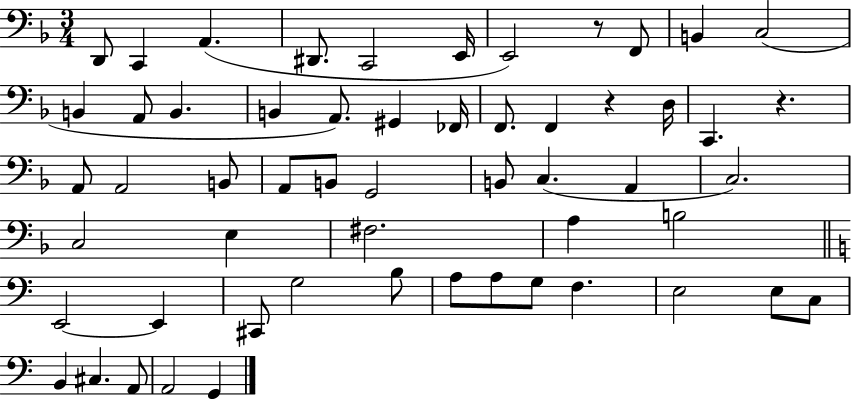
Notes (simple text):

D2/e C2/q A2/q. D#2/e. C2/h E2/s E2/h R/e F2/e B2/q C3/h B2/q A2/e B2/q. B2/q A2/e. G#2/q Fb2/s F2/e. F2/q R/q D3/s C2/q. R/q. A2/e A2/h B2/e A2/e B2/e G2/h B2/e C3/q. A2/q C3/h. C3/h E3/q F#3/h. A3/q B3/h E2/h E2/q C#2/e G3/h B3/e A3/e A3/e G3/e F3/q. E3/h E3/e C3/e B2/q C#3/q. A2/e A2/h G2/q